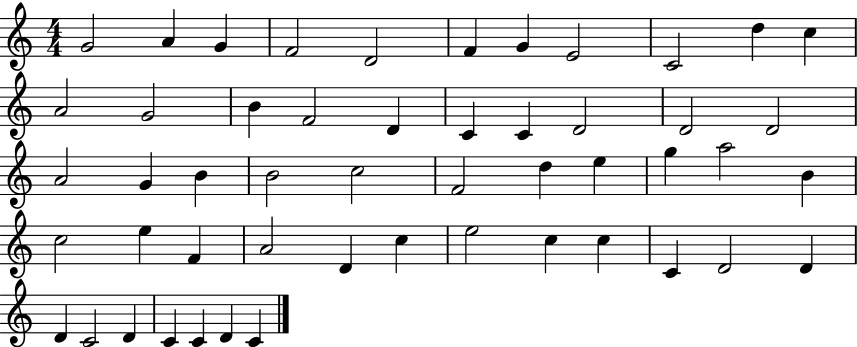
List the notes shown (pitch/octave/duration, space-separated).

G4/h A4/q G4/q F4/h D4/h F4/q G4/q E4/h C4/h D5/q C5/q A4/h G4/h B4/q F4/h D4/q C4/q C4/q D4/h D4/h D4/h A4/h G4/q B4/q B4/h C5/h F4/h D5/q E5/q G5/q A5/h B4/q C5/h E5/q F4/q A4/h D4/q C5/q E5/h C5/q C5/q C4/q D4/h D4/q D4/q C4/h D4/q C4/q C4/q D4/q C4/q